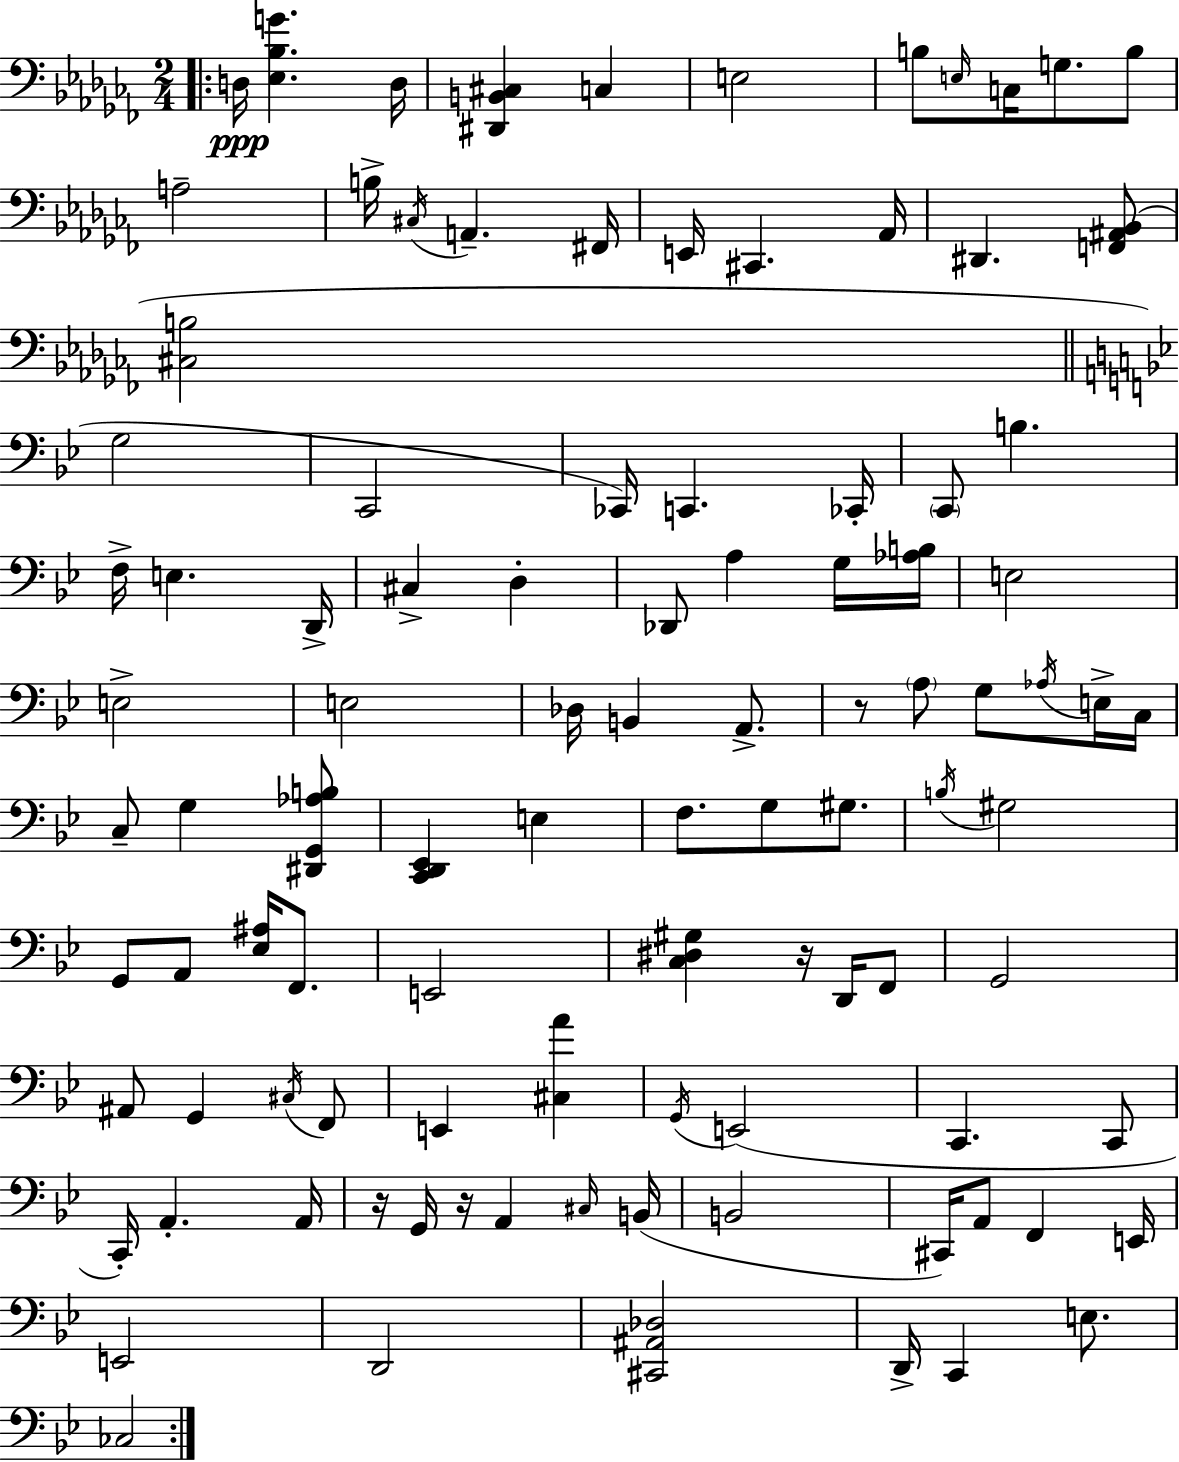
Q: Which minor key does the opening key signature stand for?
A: Ab minor